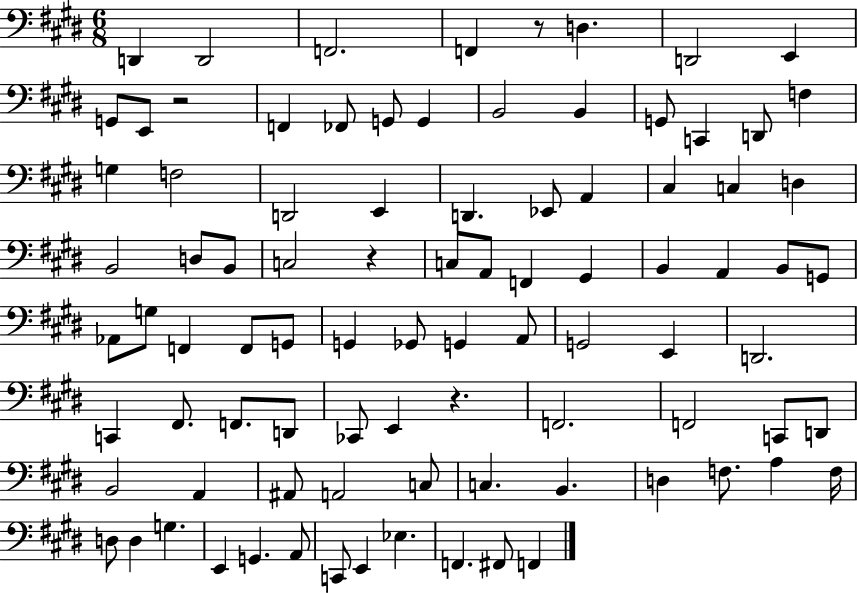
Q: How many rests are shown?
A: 4